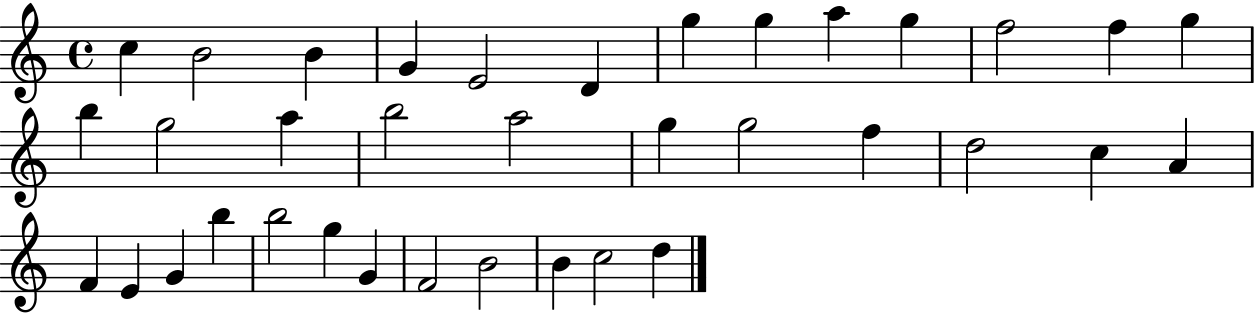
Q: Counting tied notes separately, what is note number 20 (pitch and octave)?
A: G5